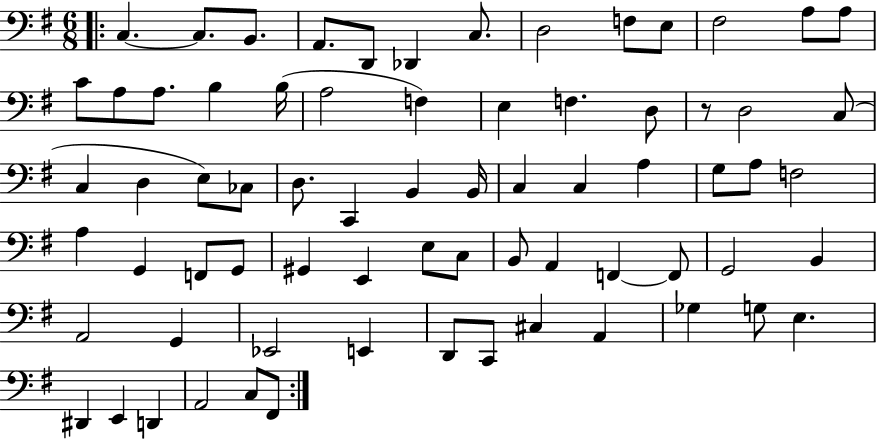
{
  \clef bass
  \numericTimeSignature
  \time 6/8
  \key g \major
  \repeat volta 2 { \bar ".|:" c4.~ c8. b,8. | a,8. d,8 des,4 c8. | d2 f8 e8 | fis2 a8 a8 | \break c'8 a8 a8. b4 b16( | a2 f4) | e4 f4. d8 | r8 d2 c8( | \break c4 d4 e8) ces8 | d8. c,4 b,4 b,16 | c4 c4 a4 | g8 a8 f2 | \break a4 g,4 f,8 g,8 | gis,4 e,4 e8 c8 | b,8 a,4 f,4~ f,8 | g,2 b,4 | \break a,2 g,4 | ees,2 e,4 | d,8 c,8 cis4 a,4 | ges4 g8 e4. | \break dis,4 e,4 d,4 | a,2 c8 fis,8 | }
}